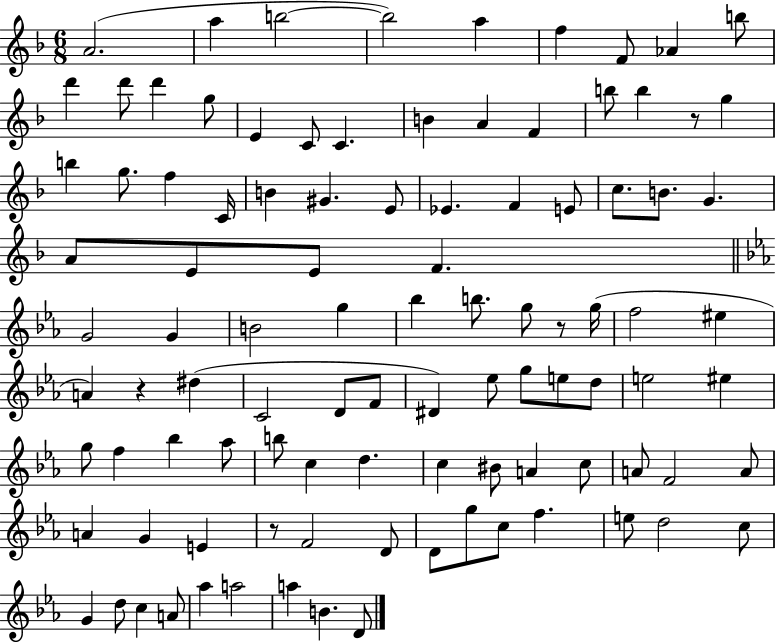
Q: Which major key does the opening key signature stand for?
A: F major